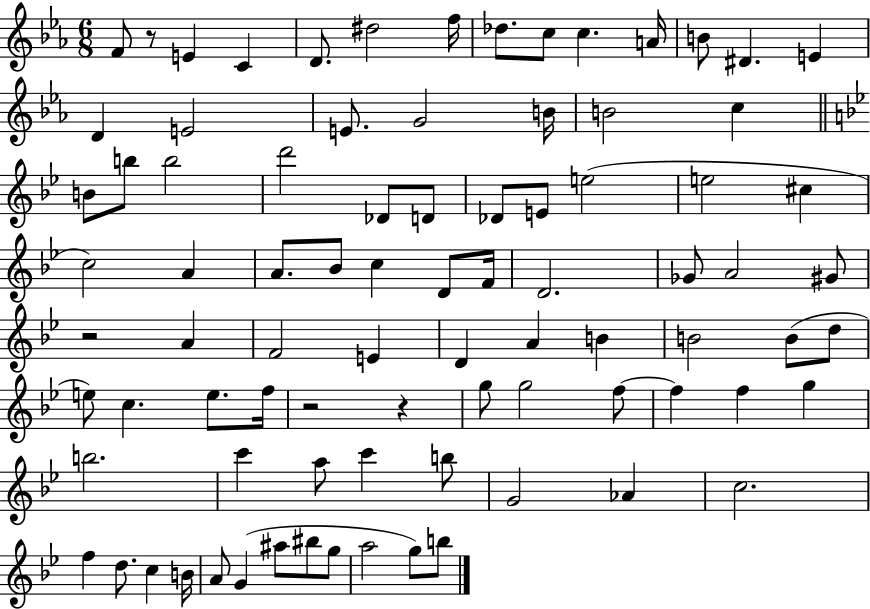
F4/e R/e E4/q C4/q D4/e. D#5/h F5/s Db5/e. C5/e C5/q. A4/s B4/e D#4/q. E4/q D4/q E4/h E4/e. G4/h B4/s B4/h C5/q B4/e B5/e B5/h D6/h Db4/e D4/e Db4/e E4/e E5/h E5/h C#5/q C5/h A4/q A4/e. Bb4/e C5/q D4/e F4/s D4/h. Gb4/e A4/h G#4/e R/h A4/q F4/h E4/q D4/q A4/q B4/q B4/h B4/e D5/e E5/e C5/q. E5/e. F5/s R/h R/q G5/e G5/h F5/e F5/q F5/q G5/q B5/h. C6/q A5/e C6/q B5/e G4/h Ab4/q C5/h. F5/q D5/e. C5/q B4/s A4/e G4/q A#5/e B#5/e G5/e A5/h G5/e B5/e